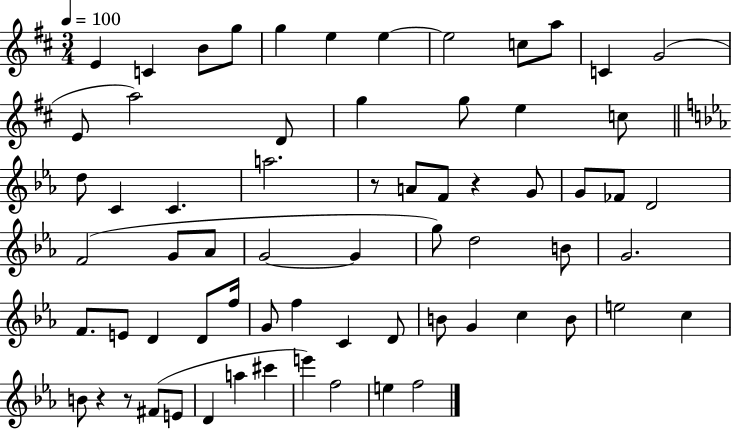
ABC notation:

X:1
T:
M:3/4
L:1/8
Q:1/4=100
K:D
E2 =C2 B g | g2 e2 e2- | e4 =c a | =C2 (G4 |
E a4) D | g2 g e2 =c ||
K:Cm
d C2 C3 | =a6 | z =A F z2 G | G _F D4 |
(F4 G A | G4- G2 | g) d4 =B | G6 |
F3/2 =E D2 D f/2 | G f2 C2 D | =B G2 c2 =B | =e4 c2 |
=B z2 z (^F =E | D2 =a2 ^c'2 | =e'2) f4 | =e2 f4 |]